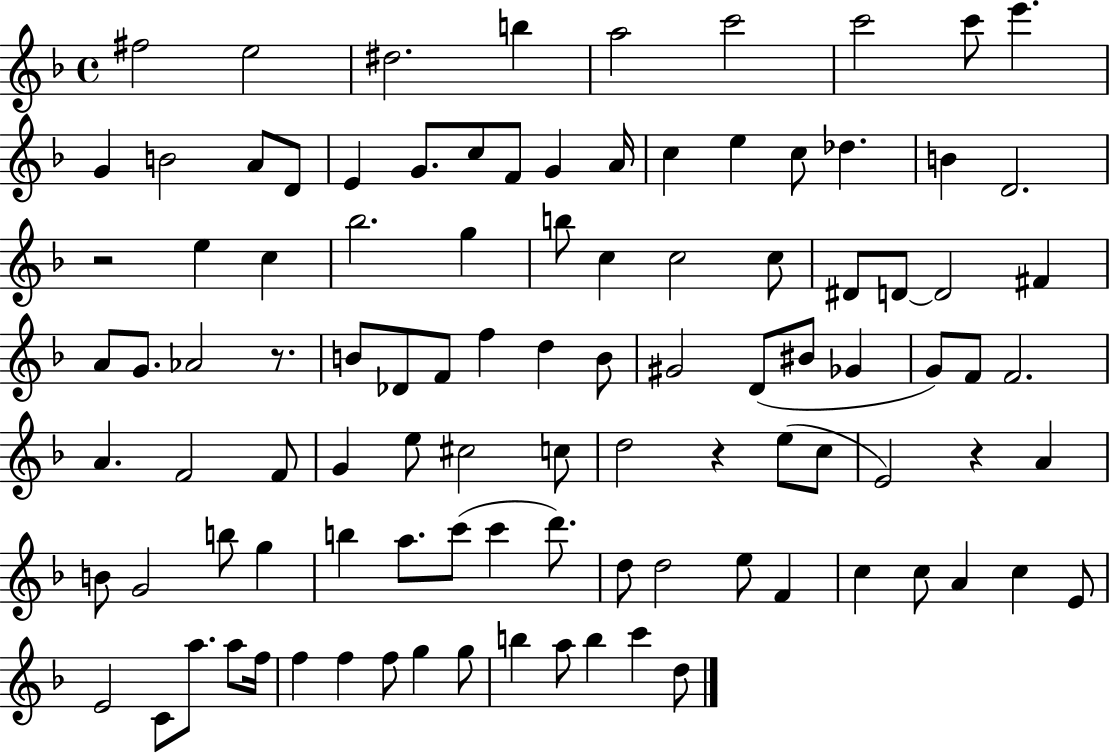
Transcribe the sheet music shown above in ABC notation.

X:1
T:
M:C
L:1/8
K:F
^f4 e4 | ^d6 =b2 | a4 c'4 | c'4 c' e'3 |
G2 =B4 A D | E2 G3/2 c F G2 A/2 | c2 e2 c _d3 | =B2 D6 |
z4 e2 c2 | b6 g2 | =b c2 c4 c | ^D =D- =D4 ^F2 |
A G3/2 _A4 z3/2 | =B _D F f2 =d2 =B | ^G4 (D ^B _G2 | G) F F6 |
A3 F4 F | G2 e ^c4 =c | d4 z2 (e c | E4) z2 A2 |
=B G4 =b g2 | =b2 a3/2 (c' c'2 d'3/2) | d d4 e F2 | c2 c A2 c2 E |
E4 C a3/2 a f/2 | f2 f2 f g2 g | =b2 a =b2 c'2 d |]